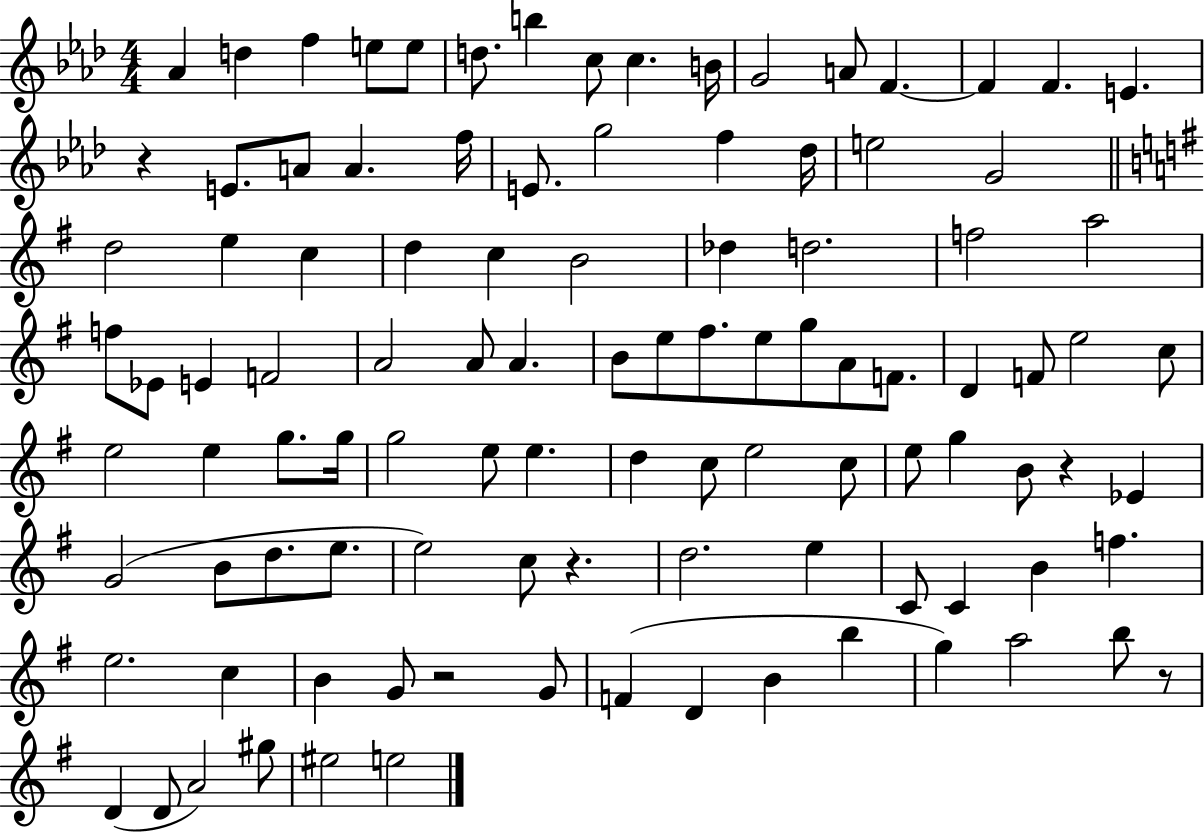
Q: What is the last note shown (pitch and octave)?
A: E5